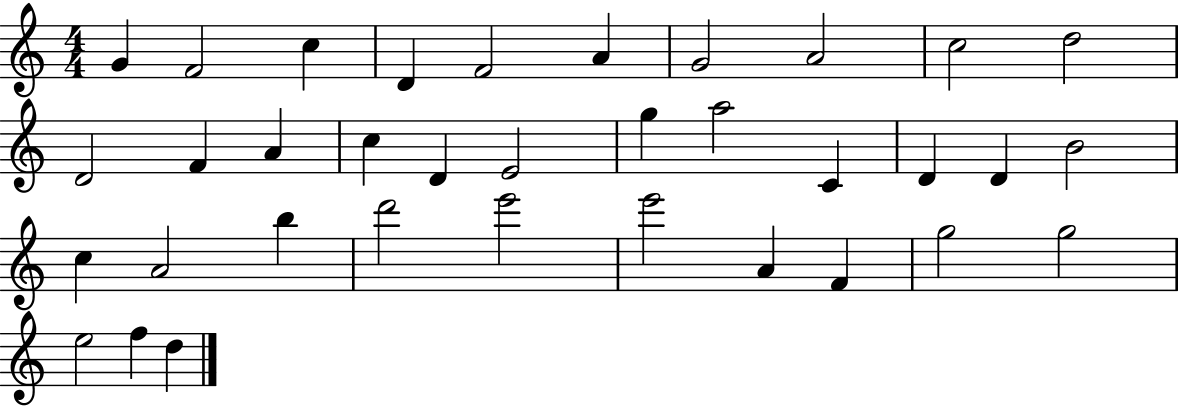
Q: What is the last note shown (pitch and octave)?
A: D5